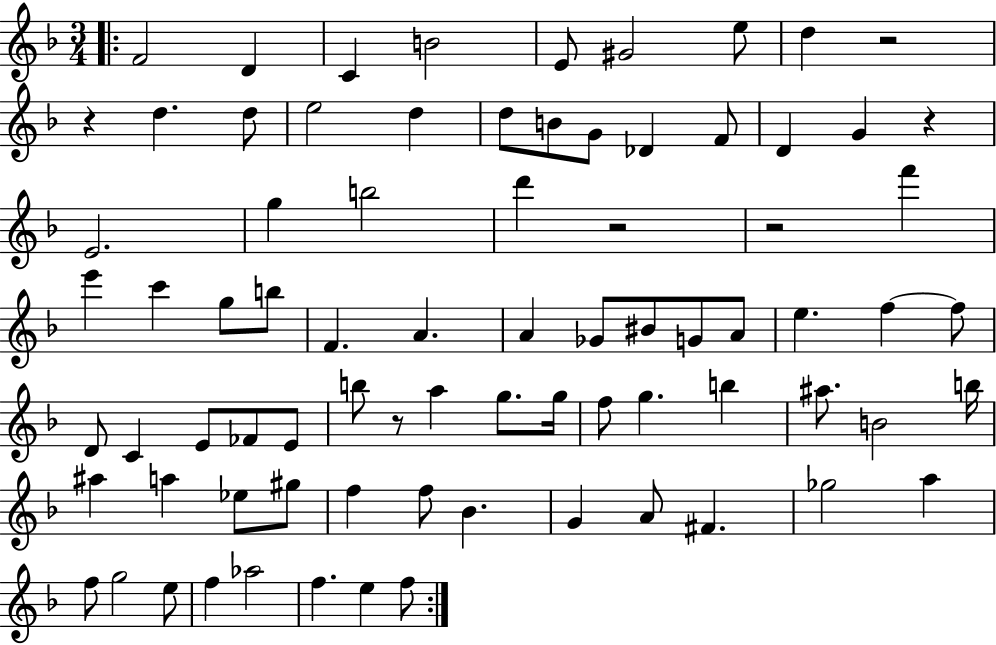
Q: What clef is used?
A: treble